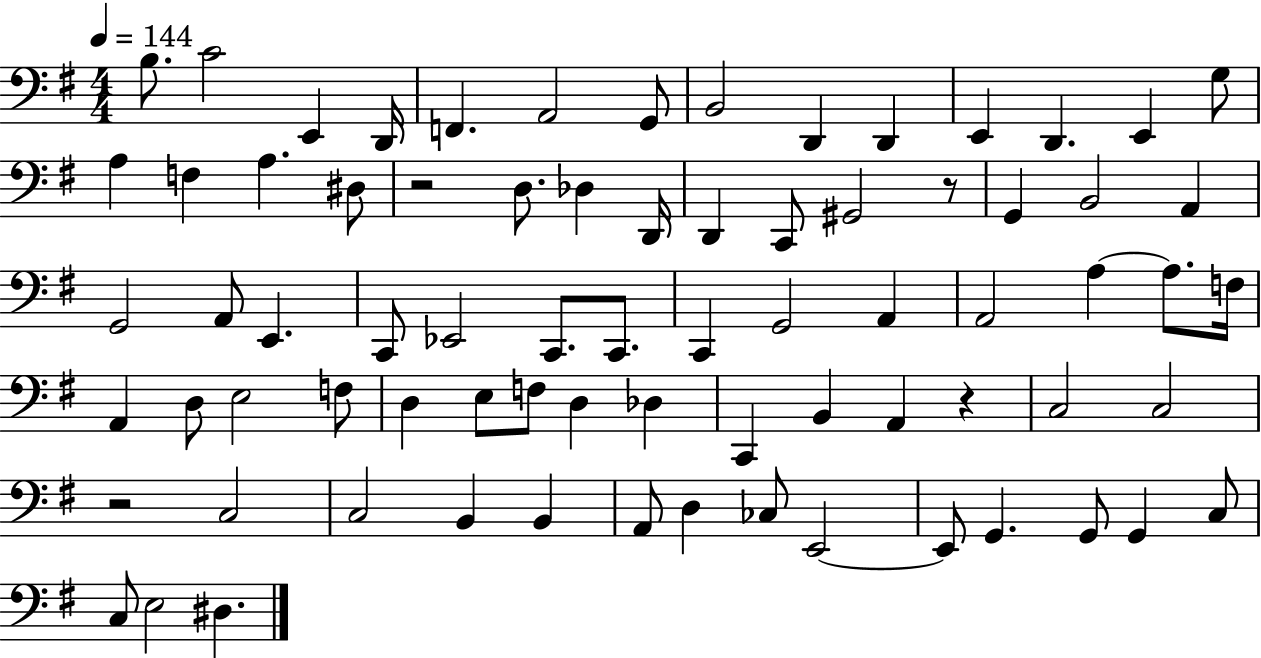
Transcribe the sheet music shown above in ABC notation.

X:1
T:
M:4/4
L:1/8
Q:1/4=144
K:G clef=bass
B,3/2 C4 E,,2 D,,/2 | =F,,3 A,,4 G,, | B,,4 D,,2 D,,2 | E,,2 D,,3 E,,2 G, |
A,2 =F,2 A,3 ^D, | z4 D,3/2 _D,2 =D,,/2 | D,,2 C,, ^G,,4 z | G,,2 B,,4 A,,2 |
G,,4 A,, E,,3 | C,, _E,,4 C,,3/2 C,,3/2 | C,,2 G,,4 A,,2 | A,,4 A,2- A,3/2 =F,/2 |
A,,2 D, E,4 =F, | D,2 E, =F, D,2 _D,2 | C,,2 B,,2 A,,2 z2 | C,4 C,4 |
z4 C,4 | C,4 B,,2 B,,2 | A,, D,2 _C, E,,4- | E,, G,,3 G,, G,,2 C, |
C, E,4 ^D,3 |]